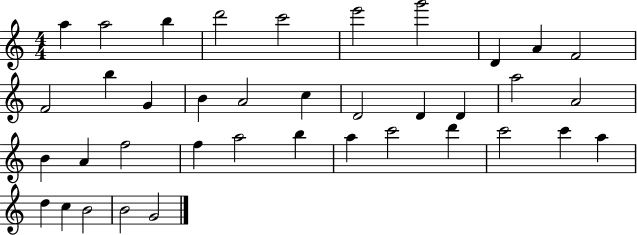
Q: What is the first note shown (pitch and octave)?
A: A5